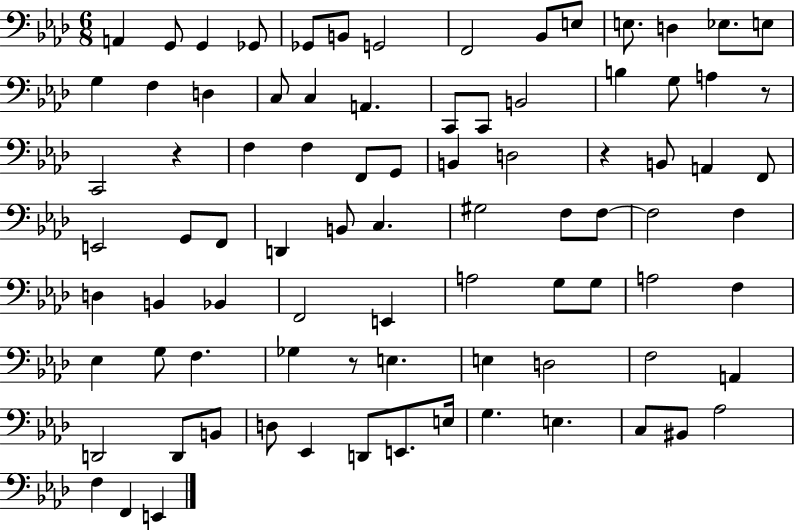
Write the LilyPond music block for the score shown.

{
  \clef bass
  \numericTimeSignature
  \time 6/8
  \key aes \major
  a,4 g,8 g,4 ges,8 | ges,8 b,8 g,2 | f,2 bes,8 e8 | e8. d4 ees8. e8 | \break g4 f4 d4 | c8 c4 a,4. | c,8 c,8 b,2 | b4 g8 a4 r8 | \break c,2 r4 | f4 f4 f,8 g,8 | b,4 d2 | r4 b,8 a,4 f,8 | \break e,2 g,8 f,8 | d,4 b,8 c4. | gis2 f8 f8~ | f2 f4 | \break d4 b,4 bes,4 | f,2 e,4 | a2 g8 g8 | a2 f4 | \break ees4 g8 f4. | ges4 r8 e4. | e4 d2 | f2 a,4 | \break d,2 d,8 b,8 | d8 ees,4 d,8 e,8. e16 | g4. e4. | c8 bis,8 aes2 | \break f4 f,4 e,4 | \bar "|."
}